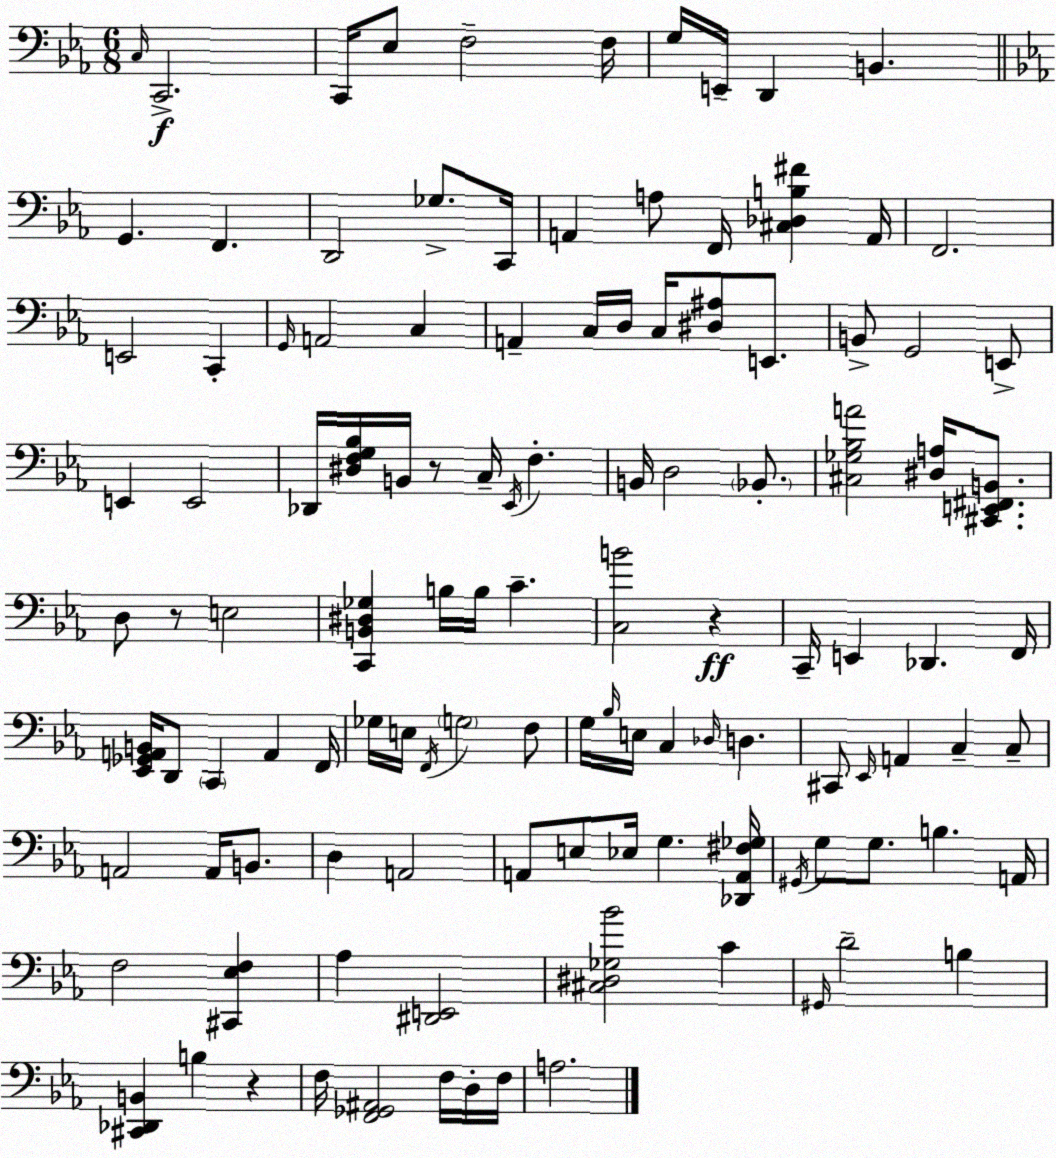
X:1
T:
M:6/8
L:1/8
K:Cm clef=bass
{C,/2} !f!!accent!C,,6 | C,,/2 E, !tenuto!F,4 F,/2 | G,/2 !tenuto!=E,,/2 D,,2 =B,,3 ||
K:Eb clef=bass
G,,3 F,,3 | D,,4 !accent!_G,3/2 C,,/2 | =A,,2 =A, F,,/2 [^C,_D,=B,^F]2 =A,,/2 | F,,6 |
=E,,4 .C,,2 | {G,,/2} =A,,4 C,2 | !tenuto!=A,,2 C,/2 D,/2 C,/2 [^D,^A,] =E,,3/2 | !accent!=B,, G,,4 !accent!=E,, |
=E,,2 =E,,4 | _D,,/2 [^D,F,G,B,]/2 =B,,/2 z !tenuto!C,/2 {/E,,/2} .F,3 | =B,,/2 D,4 ._B,,3/2 | [^C,_G,B,=A]4 [^D,=A,]/2 [^C,,=E,,^F,,=B,,]3/2 |
D, z =E,4 | [C,,=B,,^D,_G,]2 =B,/2 =B,/2 !tenuto!C3 | [C,=B]4 !ff!z2 | !tenuto!C,,/2 =E,,2 _D,,3 F,,/2 |
[E,,_G,,=A,,=B,,]/2 D,, C,,2 =A,,2 F,,/2 | _G,/2 =E,/2 {/F,,/2} =G,4 F, | G,/2 {B,/2} =E,/2 C,2 {_D,/2} =D,3 | ^C,, {E,,/2} =A,,2 !tenuto!=C,2 !tenuto!=C, |
=A,,4 =A,,/2 =B,,3/2 | D,2 =A,,4 | =A,, =E, _E,/2 G,3 [_D,,=A,,^F,_G,]/2 | {/^G,,/2} =G, =G,3/2 =B,3 =A,,/2 |
F,4 [^C,,E,F,]2 | A,2 [^D,,=E,,]4 | [^C,^D,_G,B]4 =C2 | {^G,,/2} !tenuto!D4 =B,2 |
[^C,,_D,,=B,,]2 =B,2 z2 | F,/2 [F,,_G,,^A,,]4 F,/2 .D,/2 F,/2 | =A,6 |]